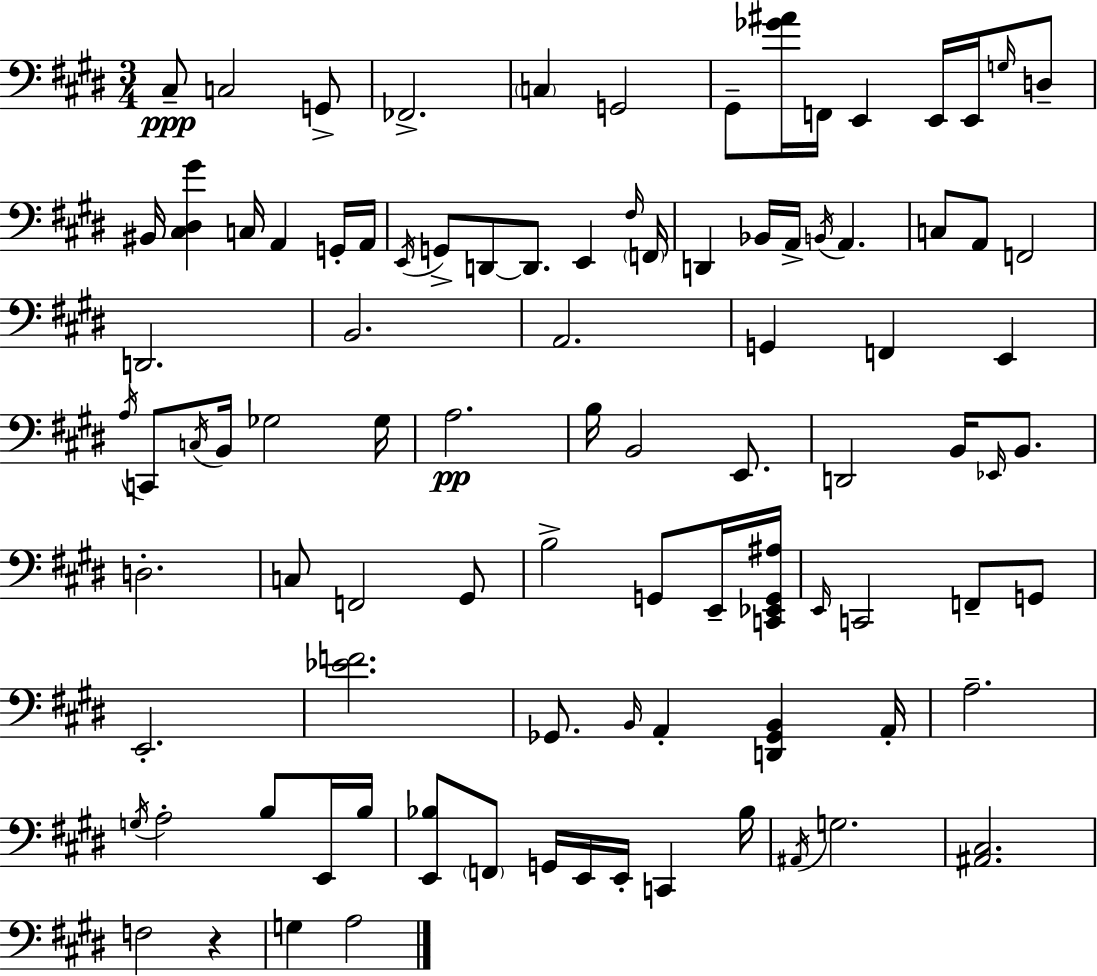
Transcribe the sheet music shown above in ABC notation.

X:1
T:
M:3/4
L:1/8
K:E clef=bass
!ppp!!tenuto!C, =C,4 !accent!=G,, | !accent!_F,,6 | =C,2 =G,,4 | !tenuto!G,, [_G^A]/2 =F,,/2 E,,2 E,,/2 E,,/2 {=G,/2} !tenuto!=D, |
^B,,/2 [C,D,G]2 =C,/2 A,,2 .=G,,/2 A,,/2 | {/E,,/2} !accent!=G,, =D,,- =D,,3/2 E,,2 {F,/2} =F,,/2 | =D,,2 _B,,/2 !accent!A,,/2 {/=B,,/2} A,,3 | =C, A,, =F,,4 |
=D,,6 | B,,6 | A,,6 | =G,,2 =F,,2 E,,2 |
{/A,/2} =C,, {/=C,/2} B,,/2 _G,4 _G,/2 | !pp!A,6 | B,/2 B,,4 E,,3/2 | =D,,4 B,,/2 {_E,,/2} B,,3/2 |
.=D,6 | =C, =F,,4 G,, | !accent!B,4 =G,, !tenuto!E,,/2 [=C,,_E,,=G,,^A,]/2 | {E,,/2} =C,,4 !tenuto!=F,, =G,, |
.E,,6 | [_E=F]6 | _G,,3/2 {B,,/2} .A,,2 [=D,,_G,,B,,]2 .A,,/2 | !tenuto!A,6 |
{/=G,/2} .A,4 B, E,,/2 B,/2 | [E,,_B,] =F,, =G,,/2 E,,/2 .E,,/2 =C,,2 _B,/2 | {/^A,,/2} =G,6 | [^A,,C,]6 |
=F,4 z2 | =G,2 A,4 |]